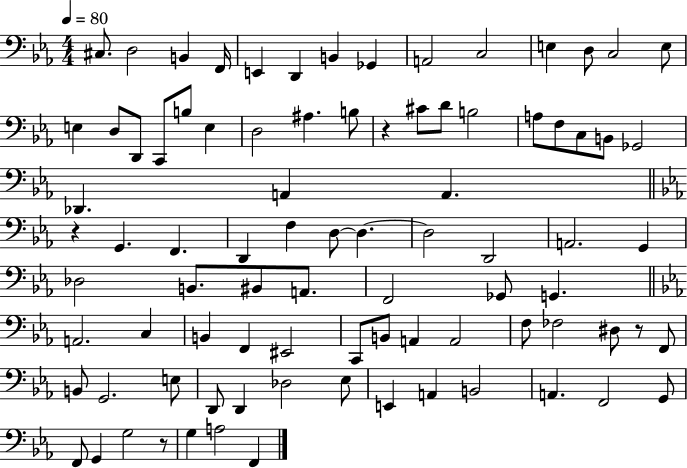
{
  \clef bass
  \numericTimeSignature
  \time 4/4
  \key ees \major
  \tempo 4 = 80
  cis8. d2 b,4 f,16 | e,4 d,4 b,4 ges,4 | a,2 c2 | e4 d8 c2 e8 | \break e4 d8 d,8 c,8 b8 e4 | d2 ais4. b8 | r4 cis'8 d'8 b2 | a8 f8 c8 b,8 ges,2 | \break des,4. a,4 a,4. | \bar "||" \break \key ees \major r4 g,4. f,4. | d,4 f4 d8~ d4.~ | d2 d,2 | a,2. g,4 | \break des2 b,8. bis,8 a,8. | f,2 ges,8 g,4. | \bar "||" \break \key ees \major a,2. c4 | b,4 f,4 eis,2 | c,8 b,8 a,4 a,2 | f8 fes2 dis8 r8 f,8 | \break b,8 g,2. e8 | d,8 d,4 des2 ees8 | e,4 a,4 b,2 | a,4. f,2 g,8 | \break f,8 g,4 g2 r8 | g4 a2 f,4 | \bar "|."
}